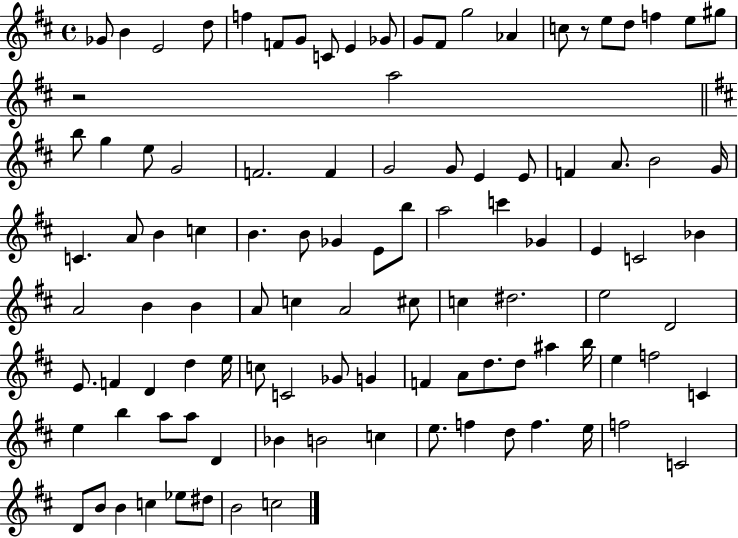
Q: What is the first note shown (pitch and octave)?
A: Gb4